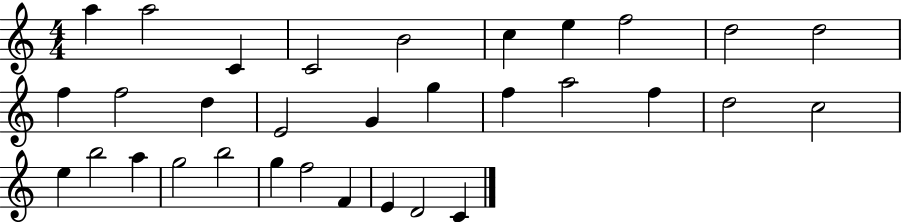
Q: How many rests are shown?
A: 0